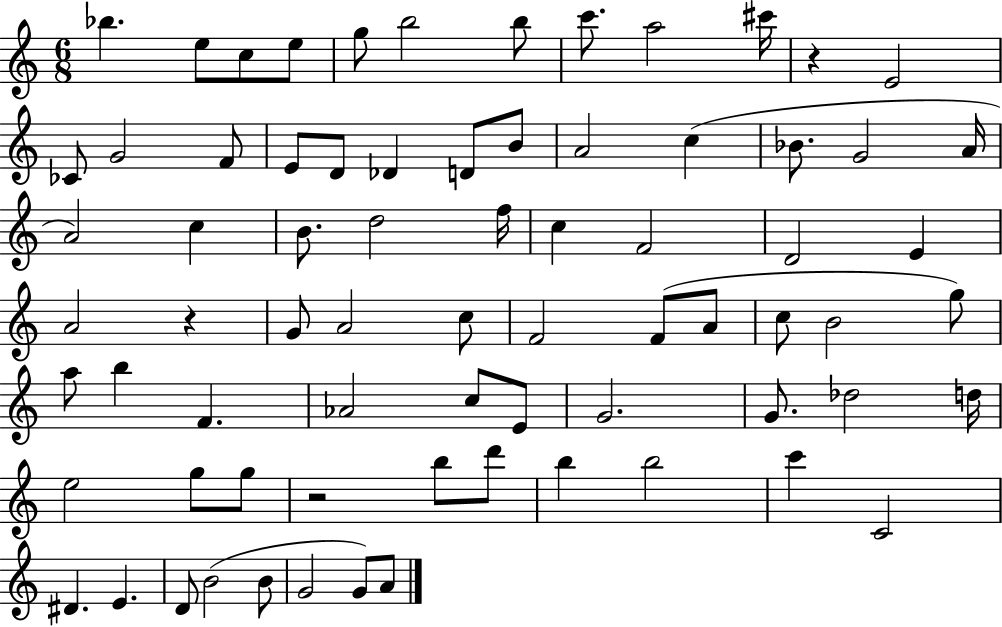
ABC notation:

X:1
T:
M:6/8
L:1/8
K:C
_b3 e c e | g b4 b | c'3/2 a4 ^c'/2 | z2 E4 |
_C G4 F | E D _D2 =D B | A4 (c2 | _B3/2 G4 A/2 |
A4) c2 | B3/2 d4 f/2 | c2 F4 | D4 E2 |
A4 z2 | G A4 c | F4 (F A | c B4 g) |
a b2 F3 | _A4 c E | G6 | G3/2 _d4 =d/2 |
e4 g g | z4 b d' | b2 b4 | c'2 C4 |
^D3 E3 | D (B4 B | G4 G) A |]